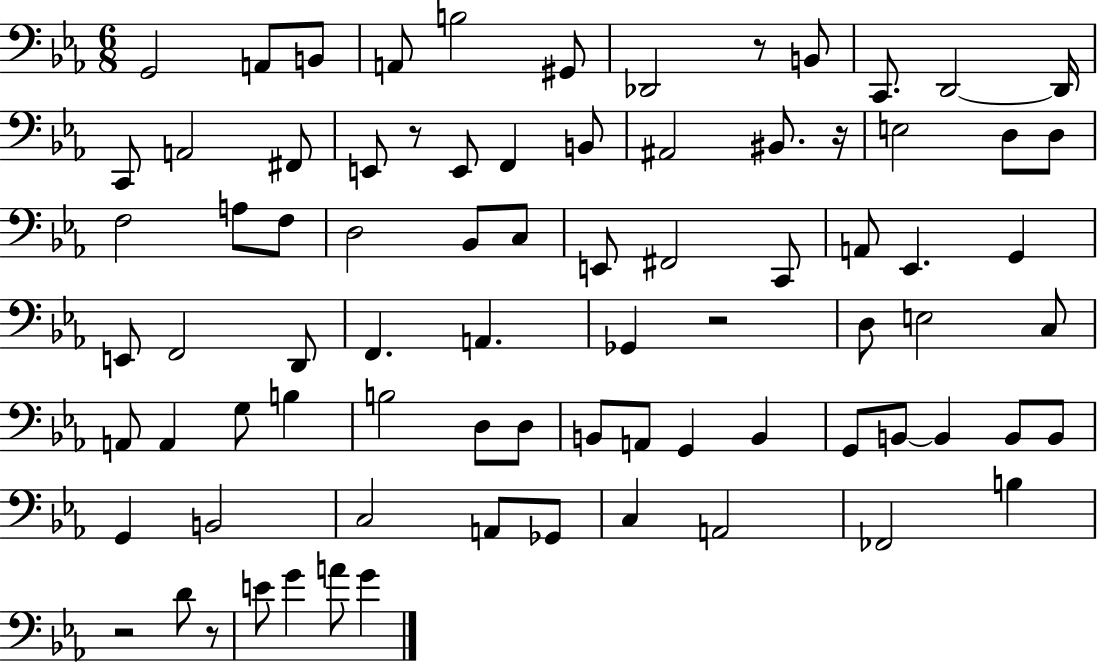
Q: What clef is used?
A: bass